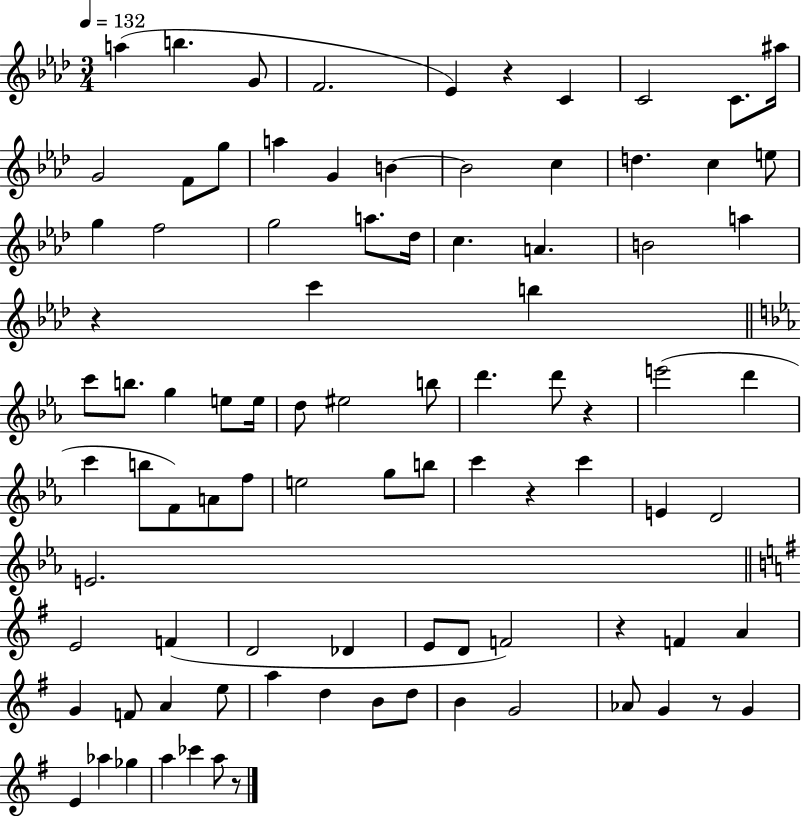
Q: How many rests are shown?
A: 7